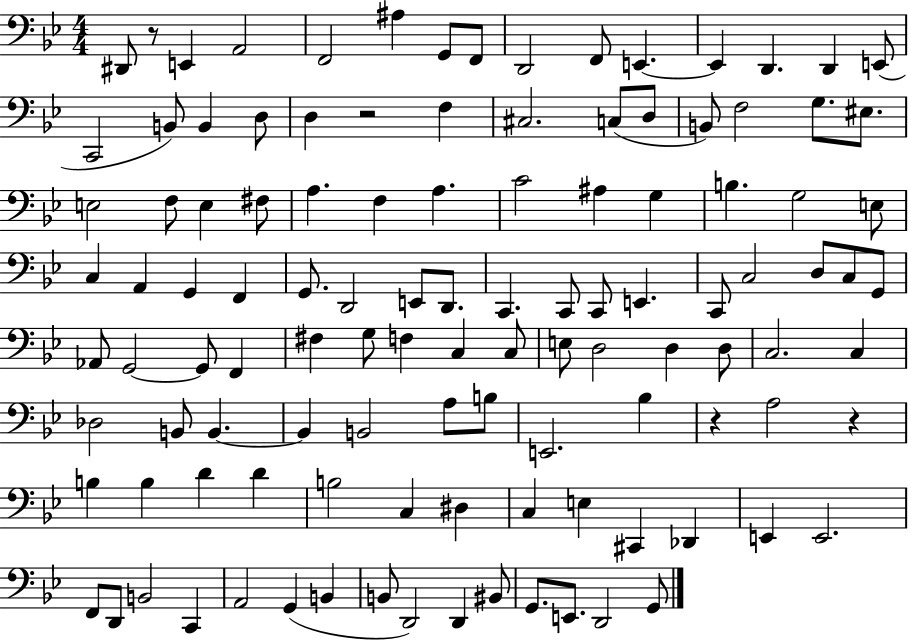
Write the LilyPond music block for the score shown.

{
  \clef bass
  \numericTimeSignature
  \time 4/4
  \key bes \major
  dis,8 r8 e,4 a,2 | f,2 ais4 g,8 f,8 | d,2 f,8 e,4.~ | e,4 d,4. d,4 e,8( | \break c,2 b,8) b,4 d8 | d4 r2 f4 | cis2. c8( d8 | b,8) f2 g8. eis8. | \break e2 f8 e4 fis8 | a4. f4 a4. | c'2 ais4 g4 | b4. g2 e8 | \break c4 a,4 g,4 f,4 | g,8. d,2 e,8 d,8. | c,4. c,8 c,8 e,4. | c,8 c2 d8 c8 g,8 | \break aes,8 g,2~ g,8 f,4 | fis4 g8 f4 c4 c8 | e8 d2 d4 d8 | c2. c4 | \break des2 b,8 b,4.~ | b,4 b,2 a8 b8 | e,2. bes4 | r4 a2 r4 | \break b4 b4 d'4 d'4 | b2 c4 dis4 | c4 e4 cis,4 des,4 | e,4 e,2. | \break f,8 d,8 b,2 c,4 | a,2 g,4( b,4 | b,8 d,2) d,4 bis,8 | g,8. e,8. d,2 g,8 | \break \bar "|."
}